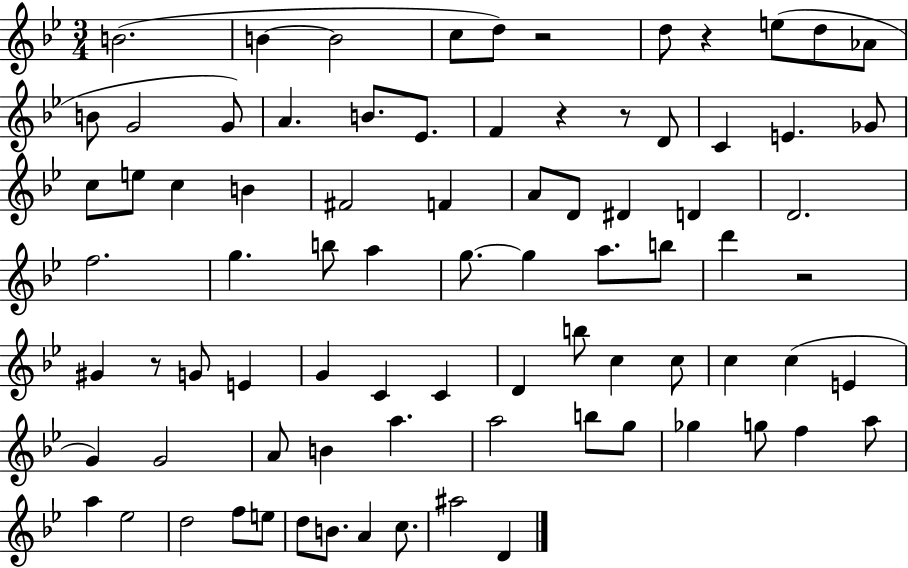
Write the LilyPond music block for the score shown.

{
  \clef treble
  \numericTimeSignature
  \time 3/4
  \key bes \major
  b'2.( | b'4~ b'2 | c''8 d''8) r2 | d''8 r4 e''8( d''8 aes'8 | \break b'8 g'2 g'8) | a'4. b'8. ees'8. | f'4 r4 r8 d'8 | c'4 e'4. ges'8 | \break c''8 e''8 c''4 b'4 | fis'2 f'4 | a'8 d'8 dis'4 d'4 | d'2. | \break f''2. | g''4. b''8 a''4 | g''8.~ g''4 a''8. b''8 | d'''4 r2 | \break gis'4 r8 g'8 e'4 | g'4 c'4 c'4 | d'4 b''8 c''4 c''8 | c''4 c''4( e'4 | \break g'4) g'2 | a'8 b'4 a''4. | a''2 b''8 g''8 | ges''4 g''8 f''4 a''8 | \break a''4 ees''2 | d''2 f''8 e''8 | d''8 b'8. a'4 c''8. | ais''2 d'4 | \break \bar "|."
}